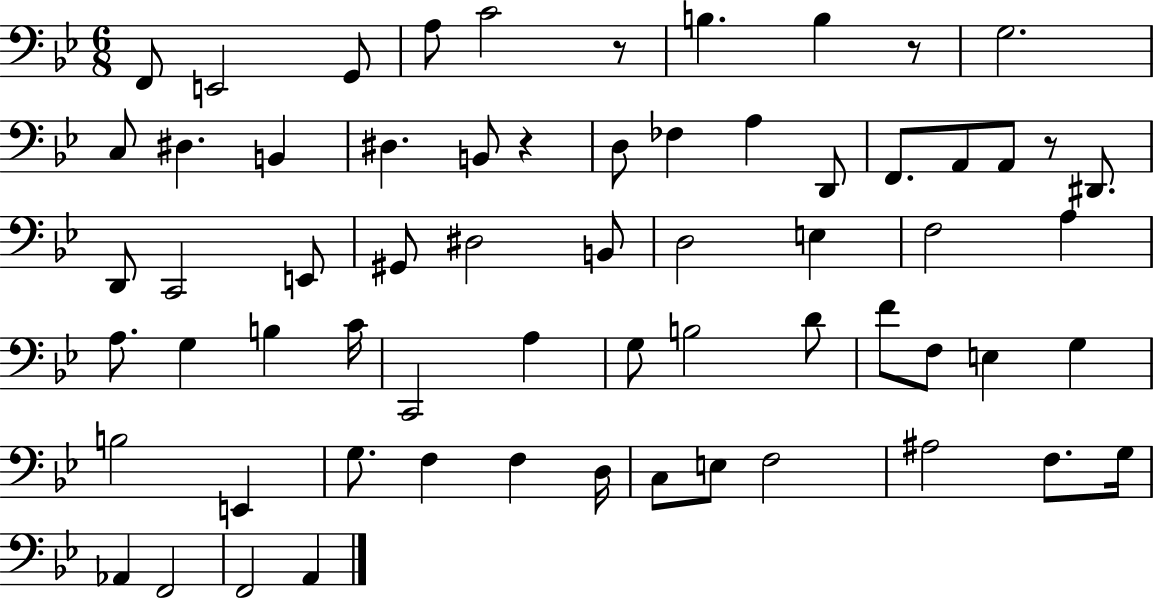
{
  \clef bass
  \numericTimeSignature
  \time 6/8
  \key bes \major
  f,8 e,2 g,8 | a8 c'2 r8 | b4. b4 r8 | g2. | \break c8 dis4. b,4 | dis4. b,8 r4 | d8 fes4 a4 d,8 | f,8. a,8 a,8 r8 dis,8. | \break d,8 c,2 e,8 | gis,8 dis2 b,8 | d2 e4 | f2 a4 | \break a8. g4 b4 c'16 | c,2 a4 | g8 b2 d'8 | f'8 f8 e4 g4 | \break b2 e,4 | g8. f4 f4 d16 | c8 e8 f2 | ais2 f8. g16 | \break aes,4 f,2 | f,2 a,4 | \bar "|."
}